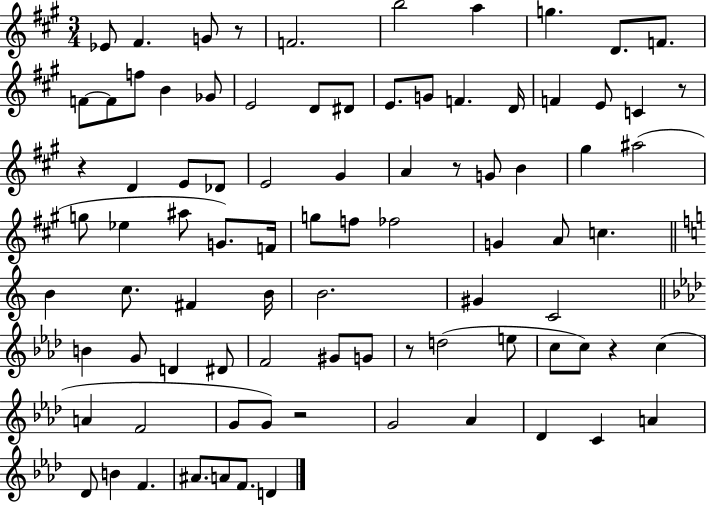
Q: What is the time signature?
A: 3/4